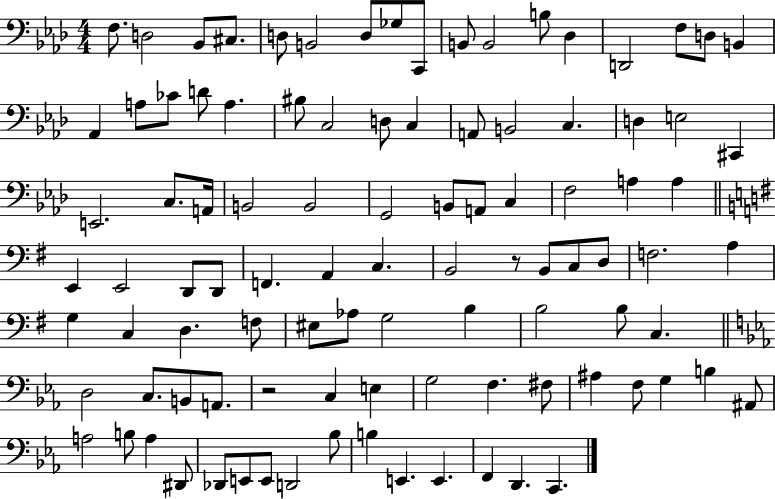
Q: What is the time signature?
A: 4/4